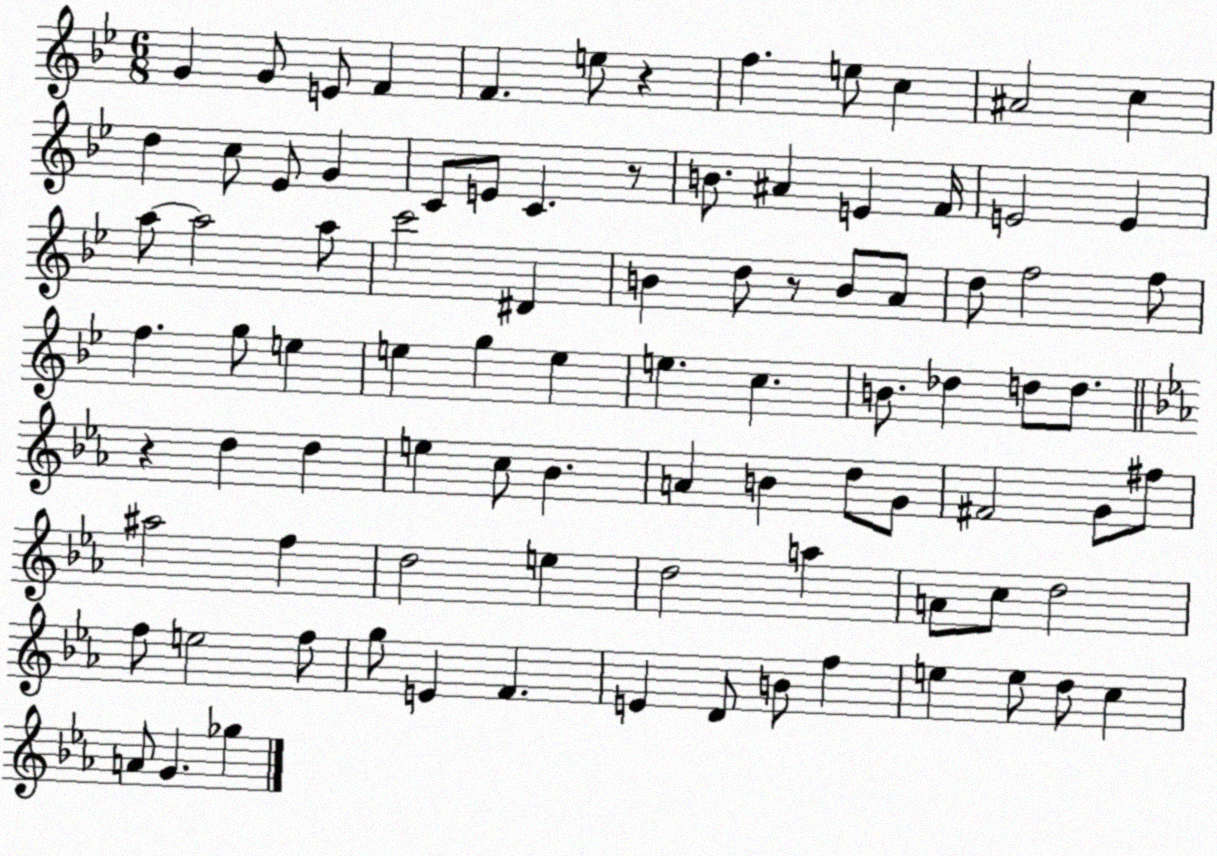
X:1
T:
M:6/8
L:1/8
K:Bb
G2 G =E F2 | F3 =e z2 | f3 =e c2 | ^A4 c2 |
d2 c E G2 | C =E C3 z | =B3/2 ^A2 =E2 F/2 | =E4 =E2 |
a- a4 a | c'4 ^D2 | =B2 d z =B A | d f4 f |
f3 g =e2 | =e2 g2 =e2 | =e3 c3 | =B3/2 _d2 =d =d3/2 ||
K:Cm
z2 d2 d2 | =e2 c B3 | =A2 =B2 d G | ^F4 G ^f |
^a4 f2 | d4 =e2 | d4 =a2 | =A c d4 |
f =e4 f | g =E2 F3 | =E2 D =B f2 | =e2 =e d c2 |
=A G3 _g2 |]